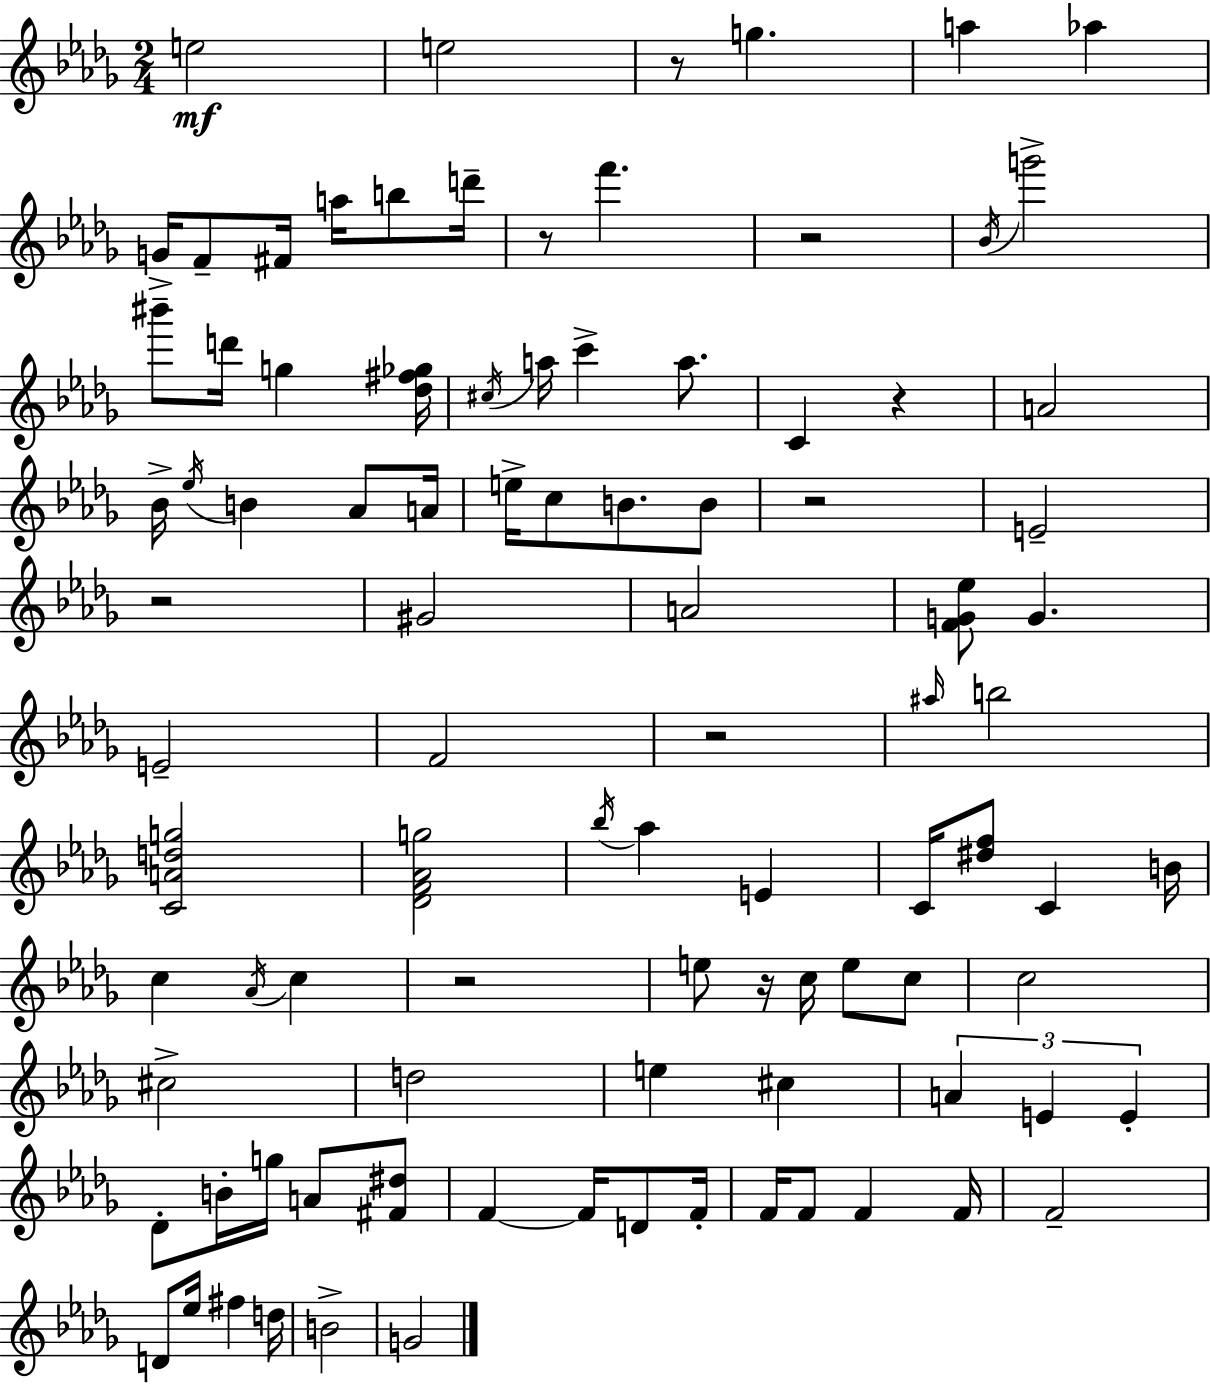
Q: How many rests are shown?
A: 9